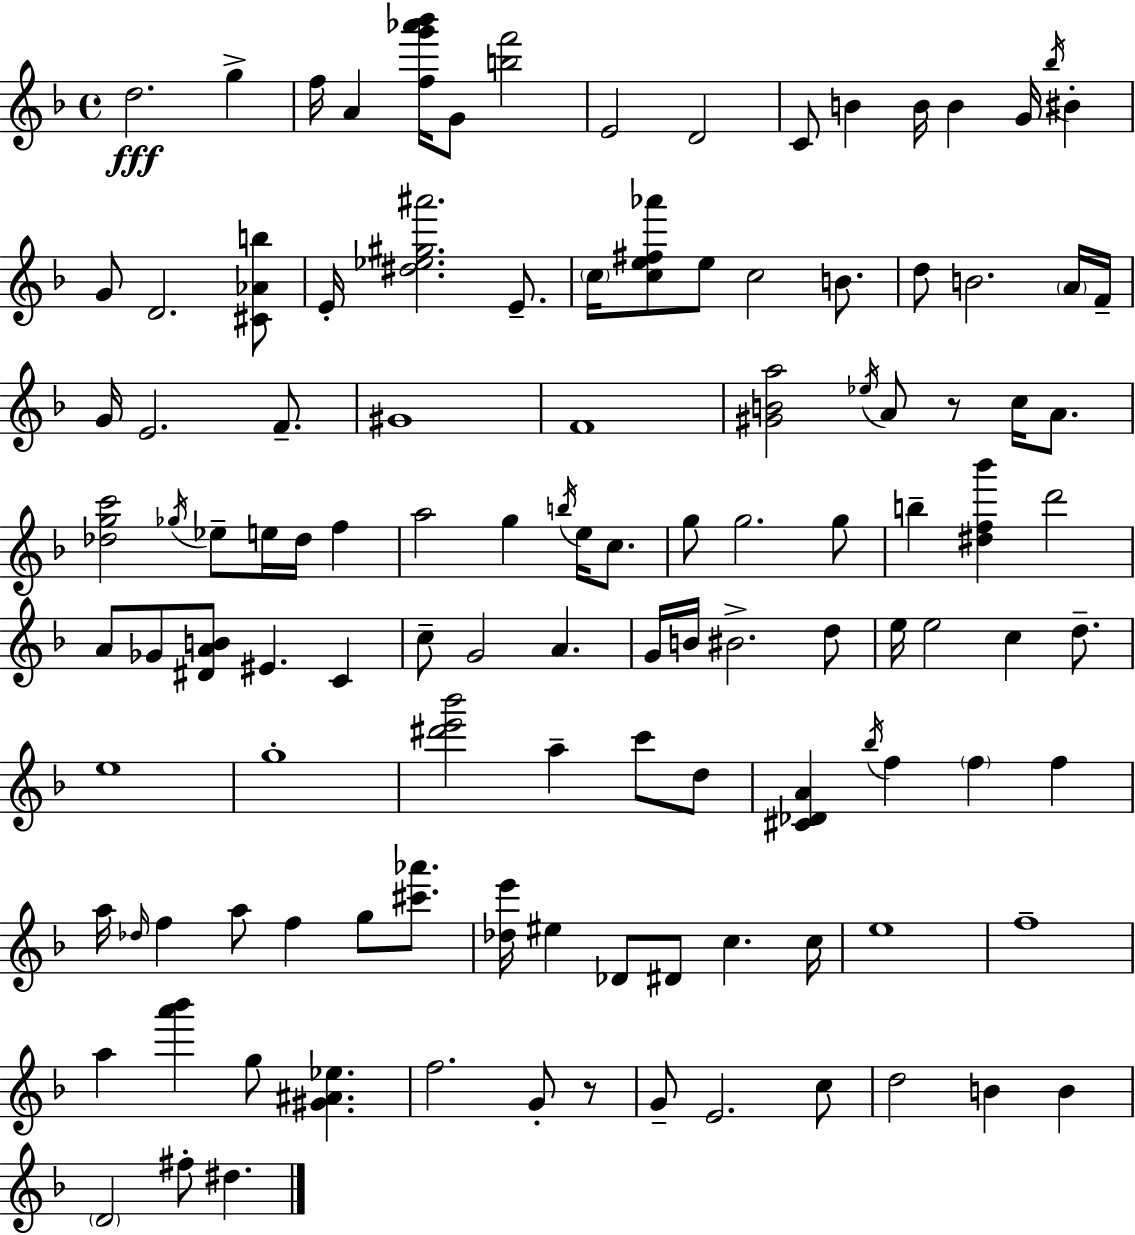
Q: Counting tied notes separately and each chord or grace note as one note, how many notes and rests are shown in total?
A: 117